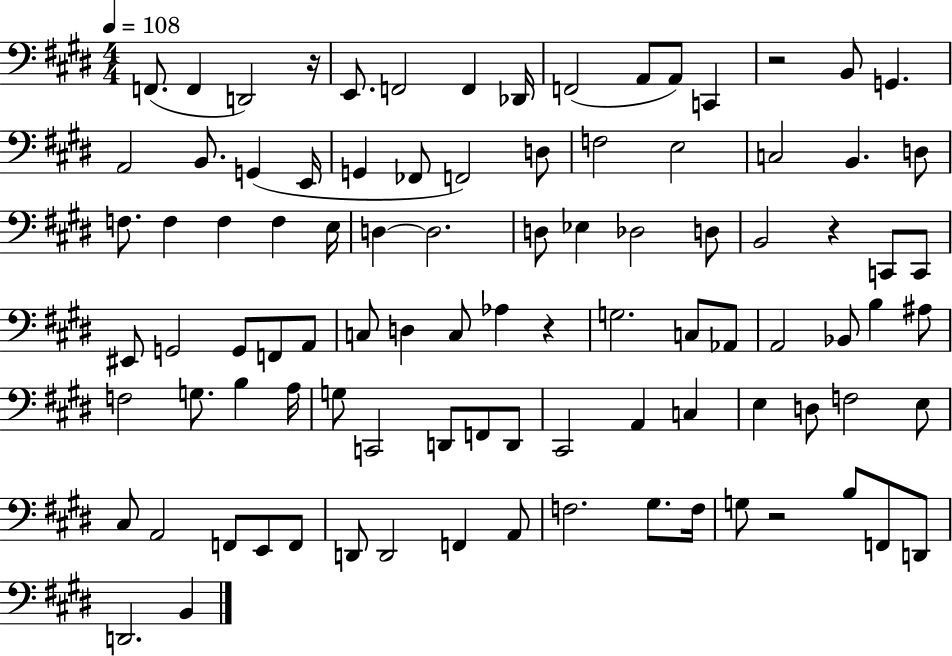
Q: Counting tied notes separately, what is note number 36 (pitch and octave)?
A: Db3